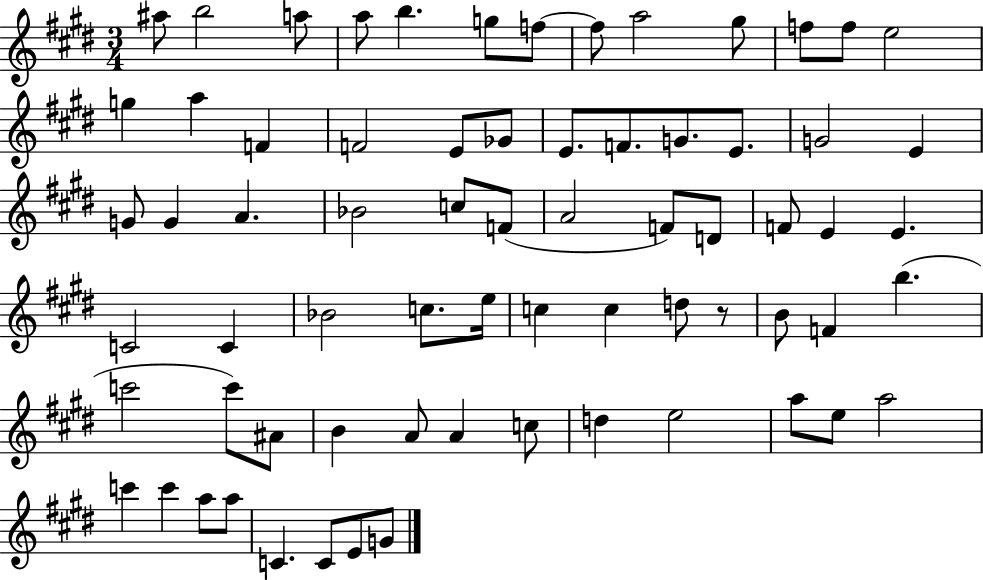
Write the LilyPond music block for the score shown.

{
  \clef treble
  \numericTimeSignature
  \time 3/4
  \key e \major
  ais''8 b''2 a''8 | a''8 b''4. g''8 f''8~ | f''8 a''2 gis''8 | f''8 f''8 e''2 | \break g''4 a''4 f'4 | f'2 e'8 ges'8 | e'8. f'8. g'8. e'8. | g'2 e'4 | \break g'8 g'4 a'4. | bes'2 c''8 f'8( | a'2 f'8) d'8 | f'8 e'4 e'4. | \break c'2 c'4 | bes'2 c''8. e''16 | c''4 c''4 d''8 r8 | b'8 f'4 b''4.( | \break c'''2 c'''8) ais'8 | b'4 a'8 a'4 c''8 | d''4 e''2 | a''8 e''8 a''2 | \break c'''4 c'''4 a''8 a''8 | c'4. c'8 e'8 g'8 | \bar "|."
}